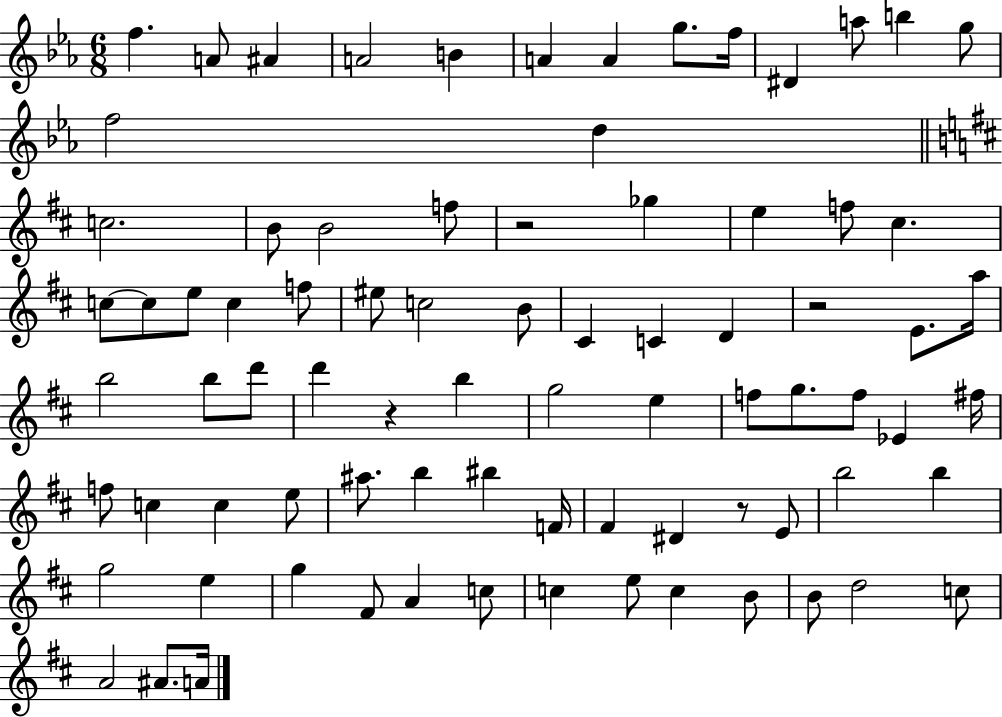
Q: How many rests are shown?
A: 4